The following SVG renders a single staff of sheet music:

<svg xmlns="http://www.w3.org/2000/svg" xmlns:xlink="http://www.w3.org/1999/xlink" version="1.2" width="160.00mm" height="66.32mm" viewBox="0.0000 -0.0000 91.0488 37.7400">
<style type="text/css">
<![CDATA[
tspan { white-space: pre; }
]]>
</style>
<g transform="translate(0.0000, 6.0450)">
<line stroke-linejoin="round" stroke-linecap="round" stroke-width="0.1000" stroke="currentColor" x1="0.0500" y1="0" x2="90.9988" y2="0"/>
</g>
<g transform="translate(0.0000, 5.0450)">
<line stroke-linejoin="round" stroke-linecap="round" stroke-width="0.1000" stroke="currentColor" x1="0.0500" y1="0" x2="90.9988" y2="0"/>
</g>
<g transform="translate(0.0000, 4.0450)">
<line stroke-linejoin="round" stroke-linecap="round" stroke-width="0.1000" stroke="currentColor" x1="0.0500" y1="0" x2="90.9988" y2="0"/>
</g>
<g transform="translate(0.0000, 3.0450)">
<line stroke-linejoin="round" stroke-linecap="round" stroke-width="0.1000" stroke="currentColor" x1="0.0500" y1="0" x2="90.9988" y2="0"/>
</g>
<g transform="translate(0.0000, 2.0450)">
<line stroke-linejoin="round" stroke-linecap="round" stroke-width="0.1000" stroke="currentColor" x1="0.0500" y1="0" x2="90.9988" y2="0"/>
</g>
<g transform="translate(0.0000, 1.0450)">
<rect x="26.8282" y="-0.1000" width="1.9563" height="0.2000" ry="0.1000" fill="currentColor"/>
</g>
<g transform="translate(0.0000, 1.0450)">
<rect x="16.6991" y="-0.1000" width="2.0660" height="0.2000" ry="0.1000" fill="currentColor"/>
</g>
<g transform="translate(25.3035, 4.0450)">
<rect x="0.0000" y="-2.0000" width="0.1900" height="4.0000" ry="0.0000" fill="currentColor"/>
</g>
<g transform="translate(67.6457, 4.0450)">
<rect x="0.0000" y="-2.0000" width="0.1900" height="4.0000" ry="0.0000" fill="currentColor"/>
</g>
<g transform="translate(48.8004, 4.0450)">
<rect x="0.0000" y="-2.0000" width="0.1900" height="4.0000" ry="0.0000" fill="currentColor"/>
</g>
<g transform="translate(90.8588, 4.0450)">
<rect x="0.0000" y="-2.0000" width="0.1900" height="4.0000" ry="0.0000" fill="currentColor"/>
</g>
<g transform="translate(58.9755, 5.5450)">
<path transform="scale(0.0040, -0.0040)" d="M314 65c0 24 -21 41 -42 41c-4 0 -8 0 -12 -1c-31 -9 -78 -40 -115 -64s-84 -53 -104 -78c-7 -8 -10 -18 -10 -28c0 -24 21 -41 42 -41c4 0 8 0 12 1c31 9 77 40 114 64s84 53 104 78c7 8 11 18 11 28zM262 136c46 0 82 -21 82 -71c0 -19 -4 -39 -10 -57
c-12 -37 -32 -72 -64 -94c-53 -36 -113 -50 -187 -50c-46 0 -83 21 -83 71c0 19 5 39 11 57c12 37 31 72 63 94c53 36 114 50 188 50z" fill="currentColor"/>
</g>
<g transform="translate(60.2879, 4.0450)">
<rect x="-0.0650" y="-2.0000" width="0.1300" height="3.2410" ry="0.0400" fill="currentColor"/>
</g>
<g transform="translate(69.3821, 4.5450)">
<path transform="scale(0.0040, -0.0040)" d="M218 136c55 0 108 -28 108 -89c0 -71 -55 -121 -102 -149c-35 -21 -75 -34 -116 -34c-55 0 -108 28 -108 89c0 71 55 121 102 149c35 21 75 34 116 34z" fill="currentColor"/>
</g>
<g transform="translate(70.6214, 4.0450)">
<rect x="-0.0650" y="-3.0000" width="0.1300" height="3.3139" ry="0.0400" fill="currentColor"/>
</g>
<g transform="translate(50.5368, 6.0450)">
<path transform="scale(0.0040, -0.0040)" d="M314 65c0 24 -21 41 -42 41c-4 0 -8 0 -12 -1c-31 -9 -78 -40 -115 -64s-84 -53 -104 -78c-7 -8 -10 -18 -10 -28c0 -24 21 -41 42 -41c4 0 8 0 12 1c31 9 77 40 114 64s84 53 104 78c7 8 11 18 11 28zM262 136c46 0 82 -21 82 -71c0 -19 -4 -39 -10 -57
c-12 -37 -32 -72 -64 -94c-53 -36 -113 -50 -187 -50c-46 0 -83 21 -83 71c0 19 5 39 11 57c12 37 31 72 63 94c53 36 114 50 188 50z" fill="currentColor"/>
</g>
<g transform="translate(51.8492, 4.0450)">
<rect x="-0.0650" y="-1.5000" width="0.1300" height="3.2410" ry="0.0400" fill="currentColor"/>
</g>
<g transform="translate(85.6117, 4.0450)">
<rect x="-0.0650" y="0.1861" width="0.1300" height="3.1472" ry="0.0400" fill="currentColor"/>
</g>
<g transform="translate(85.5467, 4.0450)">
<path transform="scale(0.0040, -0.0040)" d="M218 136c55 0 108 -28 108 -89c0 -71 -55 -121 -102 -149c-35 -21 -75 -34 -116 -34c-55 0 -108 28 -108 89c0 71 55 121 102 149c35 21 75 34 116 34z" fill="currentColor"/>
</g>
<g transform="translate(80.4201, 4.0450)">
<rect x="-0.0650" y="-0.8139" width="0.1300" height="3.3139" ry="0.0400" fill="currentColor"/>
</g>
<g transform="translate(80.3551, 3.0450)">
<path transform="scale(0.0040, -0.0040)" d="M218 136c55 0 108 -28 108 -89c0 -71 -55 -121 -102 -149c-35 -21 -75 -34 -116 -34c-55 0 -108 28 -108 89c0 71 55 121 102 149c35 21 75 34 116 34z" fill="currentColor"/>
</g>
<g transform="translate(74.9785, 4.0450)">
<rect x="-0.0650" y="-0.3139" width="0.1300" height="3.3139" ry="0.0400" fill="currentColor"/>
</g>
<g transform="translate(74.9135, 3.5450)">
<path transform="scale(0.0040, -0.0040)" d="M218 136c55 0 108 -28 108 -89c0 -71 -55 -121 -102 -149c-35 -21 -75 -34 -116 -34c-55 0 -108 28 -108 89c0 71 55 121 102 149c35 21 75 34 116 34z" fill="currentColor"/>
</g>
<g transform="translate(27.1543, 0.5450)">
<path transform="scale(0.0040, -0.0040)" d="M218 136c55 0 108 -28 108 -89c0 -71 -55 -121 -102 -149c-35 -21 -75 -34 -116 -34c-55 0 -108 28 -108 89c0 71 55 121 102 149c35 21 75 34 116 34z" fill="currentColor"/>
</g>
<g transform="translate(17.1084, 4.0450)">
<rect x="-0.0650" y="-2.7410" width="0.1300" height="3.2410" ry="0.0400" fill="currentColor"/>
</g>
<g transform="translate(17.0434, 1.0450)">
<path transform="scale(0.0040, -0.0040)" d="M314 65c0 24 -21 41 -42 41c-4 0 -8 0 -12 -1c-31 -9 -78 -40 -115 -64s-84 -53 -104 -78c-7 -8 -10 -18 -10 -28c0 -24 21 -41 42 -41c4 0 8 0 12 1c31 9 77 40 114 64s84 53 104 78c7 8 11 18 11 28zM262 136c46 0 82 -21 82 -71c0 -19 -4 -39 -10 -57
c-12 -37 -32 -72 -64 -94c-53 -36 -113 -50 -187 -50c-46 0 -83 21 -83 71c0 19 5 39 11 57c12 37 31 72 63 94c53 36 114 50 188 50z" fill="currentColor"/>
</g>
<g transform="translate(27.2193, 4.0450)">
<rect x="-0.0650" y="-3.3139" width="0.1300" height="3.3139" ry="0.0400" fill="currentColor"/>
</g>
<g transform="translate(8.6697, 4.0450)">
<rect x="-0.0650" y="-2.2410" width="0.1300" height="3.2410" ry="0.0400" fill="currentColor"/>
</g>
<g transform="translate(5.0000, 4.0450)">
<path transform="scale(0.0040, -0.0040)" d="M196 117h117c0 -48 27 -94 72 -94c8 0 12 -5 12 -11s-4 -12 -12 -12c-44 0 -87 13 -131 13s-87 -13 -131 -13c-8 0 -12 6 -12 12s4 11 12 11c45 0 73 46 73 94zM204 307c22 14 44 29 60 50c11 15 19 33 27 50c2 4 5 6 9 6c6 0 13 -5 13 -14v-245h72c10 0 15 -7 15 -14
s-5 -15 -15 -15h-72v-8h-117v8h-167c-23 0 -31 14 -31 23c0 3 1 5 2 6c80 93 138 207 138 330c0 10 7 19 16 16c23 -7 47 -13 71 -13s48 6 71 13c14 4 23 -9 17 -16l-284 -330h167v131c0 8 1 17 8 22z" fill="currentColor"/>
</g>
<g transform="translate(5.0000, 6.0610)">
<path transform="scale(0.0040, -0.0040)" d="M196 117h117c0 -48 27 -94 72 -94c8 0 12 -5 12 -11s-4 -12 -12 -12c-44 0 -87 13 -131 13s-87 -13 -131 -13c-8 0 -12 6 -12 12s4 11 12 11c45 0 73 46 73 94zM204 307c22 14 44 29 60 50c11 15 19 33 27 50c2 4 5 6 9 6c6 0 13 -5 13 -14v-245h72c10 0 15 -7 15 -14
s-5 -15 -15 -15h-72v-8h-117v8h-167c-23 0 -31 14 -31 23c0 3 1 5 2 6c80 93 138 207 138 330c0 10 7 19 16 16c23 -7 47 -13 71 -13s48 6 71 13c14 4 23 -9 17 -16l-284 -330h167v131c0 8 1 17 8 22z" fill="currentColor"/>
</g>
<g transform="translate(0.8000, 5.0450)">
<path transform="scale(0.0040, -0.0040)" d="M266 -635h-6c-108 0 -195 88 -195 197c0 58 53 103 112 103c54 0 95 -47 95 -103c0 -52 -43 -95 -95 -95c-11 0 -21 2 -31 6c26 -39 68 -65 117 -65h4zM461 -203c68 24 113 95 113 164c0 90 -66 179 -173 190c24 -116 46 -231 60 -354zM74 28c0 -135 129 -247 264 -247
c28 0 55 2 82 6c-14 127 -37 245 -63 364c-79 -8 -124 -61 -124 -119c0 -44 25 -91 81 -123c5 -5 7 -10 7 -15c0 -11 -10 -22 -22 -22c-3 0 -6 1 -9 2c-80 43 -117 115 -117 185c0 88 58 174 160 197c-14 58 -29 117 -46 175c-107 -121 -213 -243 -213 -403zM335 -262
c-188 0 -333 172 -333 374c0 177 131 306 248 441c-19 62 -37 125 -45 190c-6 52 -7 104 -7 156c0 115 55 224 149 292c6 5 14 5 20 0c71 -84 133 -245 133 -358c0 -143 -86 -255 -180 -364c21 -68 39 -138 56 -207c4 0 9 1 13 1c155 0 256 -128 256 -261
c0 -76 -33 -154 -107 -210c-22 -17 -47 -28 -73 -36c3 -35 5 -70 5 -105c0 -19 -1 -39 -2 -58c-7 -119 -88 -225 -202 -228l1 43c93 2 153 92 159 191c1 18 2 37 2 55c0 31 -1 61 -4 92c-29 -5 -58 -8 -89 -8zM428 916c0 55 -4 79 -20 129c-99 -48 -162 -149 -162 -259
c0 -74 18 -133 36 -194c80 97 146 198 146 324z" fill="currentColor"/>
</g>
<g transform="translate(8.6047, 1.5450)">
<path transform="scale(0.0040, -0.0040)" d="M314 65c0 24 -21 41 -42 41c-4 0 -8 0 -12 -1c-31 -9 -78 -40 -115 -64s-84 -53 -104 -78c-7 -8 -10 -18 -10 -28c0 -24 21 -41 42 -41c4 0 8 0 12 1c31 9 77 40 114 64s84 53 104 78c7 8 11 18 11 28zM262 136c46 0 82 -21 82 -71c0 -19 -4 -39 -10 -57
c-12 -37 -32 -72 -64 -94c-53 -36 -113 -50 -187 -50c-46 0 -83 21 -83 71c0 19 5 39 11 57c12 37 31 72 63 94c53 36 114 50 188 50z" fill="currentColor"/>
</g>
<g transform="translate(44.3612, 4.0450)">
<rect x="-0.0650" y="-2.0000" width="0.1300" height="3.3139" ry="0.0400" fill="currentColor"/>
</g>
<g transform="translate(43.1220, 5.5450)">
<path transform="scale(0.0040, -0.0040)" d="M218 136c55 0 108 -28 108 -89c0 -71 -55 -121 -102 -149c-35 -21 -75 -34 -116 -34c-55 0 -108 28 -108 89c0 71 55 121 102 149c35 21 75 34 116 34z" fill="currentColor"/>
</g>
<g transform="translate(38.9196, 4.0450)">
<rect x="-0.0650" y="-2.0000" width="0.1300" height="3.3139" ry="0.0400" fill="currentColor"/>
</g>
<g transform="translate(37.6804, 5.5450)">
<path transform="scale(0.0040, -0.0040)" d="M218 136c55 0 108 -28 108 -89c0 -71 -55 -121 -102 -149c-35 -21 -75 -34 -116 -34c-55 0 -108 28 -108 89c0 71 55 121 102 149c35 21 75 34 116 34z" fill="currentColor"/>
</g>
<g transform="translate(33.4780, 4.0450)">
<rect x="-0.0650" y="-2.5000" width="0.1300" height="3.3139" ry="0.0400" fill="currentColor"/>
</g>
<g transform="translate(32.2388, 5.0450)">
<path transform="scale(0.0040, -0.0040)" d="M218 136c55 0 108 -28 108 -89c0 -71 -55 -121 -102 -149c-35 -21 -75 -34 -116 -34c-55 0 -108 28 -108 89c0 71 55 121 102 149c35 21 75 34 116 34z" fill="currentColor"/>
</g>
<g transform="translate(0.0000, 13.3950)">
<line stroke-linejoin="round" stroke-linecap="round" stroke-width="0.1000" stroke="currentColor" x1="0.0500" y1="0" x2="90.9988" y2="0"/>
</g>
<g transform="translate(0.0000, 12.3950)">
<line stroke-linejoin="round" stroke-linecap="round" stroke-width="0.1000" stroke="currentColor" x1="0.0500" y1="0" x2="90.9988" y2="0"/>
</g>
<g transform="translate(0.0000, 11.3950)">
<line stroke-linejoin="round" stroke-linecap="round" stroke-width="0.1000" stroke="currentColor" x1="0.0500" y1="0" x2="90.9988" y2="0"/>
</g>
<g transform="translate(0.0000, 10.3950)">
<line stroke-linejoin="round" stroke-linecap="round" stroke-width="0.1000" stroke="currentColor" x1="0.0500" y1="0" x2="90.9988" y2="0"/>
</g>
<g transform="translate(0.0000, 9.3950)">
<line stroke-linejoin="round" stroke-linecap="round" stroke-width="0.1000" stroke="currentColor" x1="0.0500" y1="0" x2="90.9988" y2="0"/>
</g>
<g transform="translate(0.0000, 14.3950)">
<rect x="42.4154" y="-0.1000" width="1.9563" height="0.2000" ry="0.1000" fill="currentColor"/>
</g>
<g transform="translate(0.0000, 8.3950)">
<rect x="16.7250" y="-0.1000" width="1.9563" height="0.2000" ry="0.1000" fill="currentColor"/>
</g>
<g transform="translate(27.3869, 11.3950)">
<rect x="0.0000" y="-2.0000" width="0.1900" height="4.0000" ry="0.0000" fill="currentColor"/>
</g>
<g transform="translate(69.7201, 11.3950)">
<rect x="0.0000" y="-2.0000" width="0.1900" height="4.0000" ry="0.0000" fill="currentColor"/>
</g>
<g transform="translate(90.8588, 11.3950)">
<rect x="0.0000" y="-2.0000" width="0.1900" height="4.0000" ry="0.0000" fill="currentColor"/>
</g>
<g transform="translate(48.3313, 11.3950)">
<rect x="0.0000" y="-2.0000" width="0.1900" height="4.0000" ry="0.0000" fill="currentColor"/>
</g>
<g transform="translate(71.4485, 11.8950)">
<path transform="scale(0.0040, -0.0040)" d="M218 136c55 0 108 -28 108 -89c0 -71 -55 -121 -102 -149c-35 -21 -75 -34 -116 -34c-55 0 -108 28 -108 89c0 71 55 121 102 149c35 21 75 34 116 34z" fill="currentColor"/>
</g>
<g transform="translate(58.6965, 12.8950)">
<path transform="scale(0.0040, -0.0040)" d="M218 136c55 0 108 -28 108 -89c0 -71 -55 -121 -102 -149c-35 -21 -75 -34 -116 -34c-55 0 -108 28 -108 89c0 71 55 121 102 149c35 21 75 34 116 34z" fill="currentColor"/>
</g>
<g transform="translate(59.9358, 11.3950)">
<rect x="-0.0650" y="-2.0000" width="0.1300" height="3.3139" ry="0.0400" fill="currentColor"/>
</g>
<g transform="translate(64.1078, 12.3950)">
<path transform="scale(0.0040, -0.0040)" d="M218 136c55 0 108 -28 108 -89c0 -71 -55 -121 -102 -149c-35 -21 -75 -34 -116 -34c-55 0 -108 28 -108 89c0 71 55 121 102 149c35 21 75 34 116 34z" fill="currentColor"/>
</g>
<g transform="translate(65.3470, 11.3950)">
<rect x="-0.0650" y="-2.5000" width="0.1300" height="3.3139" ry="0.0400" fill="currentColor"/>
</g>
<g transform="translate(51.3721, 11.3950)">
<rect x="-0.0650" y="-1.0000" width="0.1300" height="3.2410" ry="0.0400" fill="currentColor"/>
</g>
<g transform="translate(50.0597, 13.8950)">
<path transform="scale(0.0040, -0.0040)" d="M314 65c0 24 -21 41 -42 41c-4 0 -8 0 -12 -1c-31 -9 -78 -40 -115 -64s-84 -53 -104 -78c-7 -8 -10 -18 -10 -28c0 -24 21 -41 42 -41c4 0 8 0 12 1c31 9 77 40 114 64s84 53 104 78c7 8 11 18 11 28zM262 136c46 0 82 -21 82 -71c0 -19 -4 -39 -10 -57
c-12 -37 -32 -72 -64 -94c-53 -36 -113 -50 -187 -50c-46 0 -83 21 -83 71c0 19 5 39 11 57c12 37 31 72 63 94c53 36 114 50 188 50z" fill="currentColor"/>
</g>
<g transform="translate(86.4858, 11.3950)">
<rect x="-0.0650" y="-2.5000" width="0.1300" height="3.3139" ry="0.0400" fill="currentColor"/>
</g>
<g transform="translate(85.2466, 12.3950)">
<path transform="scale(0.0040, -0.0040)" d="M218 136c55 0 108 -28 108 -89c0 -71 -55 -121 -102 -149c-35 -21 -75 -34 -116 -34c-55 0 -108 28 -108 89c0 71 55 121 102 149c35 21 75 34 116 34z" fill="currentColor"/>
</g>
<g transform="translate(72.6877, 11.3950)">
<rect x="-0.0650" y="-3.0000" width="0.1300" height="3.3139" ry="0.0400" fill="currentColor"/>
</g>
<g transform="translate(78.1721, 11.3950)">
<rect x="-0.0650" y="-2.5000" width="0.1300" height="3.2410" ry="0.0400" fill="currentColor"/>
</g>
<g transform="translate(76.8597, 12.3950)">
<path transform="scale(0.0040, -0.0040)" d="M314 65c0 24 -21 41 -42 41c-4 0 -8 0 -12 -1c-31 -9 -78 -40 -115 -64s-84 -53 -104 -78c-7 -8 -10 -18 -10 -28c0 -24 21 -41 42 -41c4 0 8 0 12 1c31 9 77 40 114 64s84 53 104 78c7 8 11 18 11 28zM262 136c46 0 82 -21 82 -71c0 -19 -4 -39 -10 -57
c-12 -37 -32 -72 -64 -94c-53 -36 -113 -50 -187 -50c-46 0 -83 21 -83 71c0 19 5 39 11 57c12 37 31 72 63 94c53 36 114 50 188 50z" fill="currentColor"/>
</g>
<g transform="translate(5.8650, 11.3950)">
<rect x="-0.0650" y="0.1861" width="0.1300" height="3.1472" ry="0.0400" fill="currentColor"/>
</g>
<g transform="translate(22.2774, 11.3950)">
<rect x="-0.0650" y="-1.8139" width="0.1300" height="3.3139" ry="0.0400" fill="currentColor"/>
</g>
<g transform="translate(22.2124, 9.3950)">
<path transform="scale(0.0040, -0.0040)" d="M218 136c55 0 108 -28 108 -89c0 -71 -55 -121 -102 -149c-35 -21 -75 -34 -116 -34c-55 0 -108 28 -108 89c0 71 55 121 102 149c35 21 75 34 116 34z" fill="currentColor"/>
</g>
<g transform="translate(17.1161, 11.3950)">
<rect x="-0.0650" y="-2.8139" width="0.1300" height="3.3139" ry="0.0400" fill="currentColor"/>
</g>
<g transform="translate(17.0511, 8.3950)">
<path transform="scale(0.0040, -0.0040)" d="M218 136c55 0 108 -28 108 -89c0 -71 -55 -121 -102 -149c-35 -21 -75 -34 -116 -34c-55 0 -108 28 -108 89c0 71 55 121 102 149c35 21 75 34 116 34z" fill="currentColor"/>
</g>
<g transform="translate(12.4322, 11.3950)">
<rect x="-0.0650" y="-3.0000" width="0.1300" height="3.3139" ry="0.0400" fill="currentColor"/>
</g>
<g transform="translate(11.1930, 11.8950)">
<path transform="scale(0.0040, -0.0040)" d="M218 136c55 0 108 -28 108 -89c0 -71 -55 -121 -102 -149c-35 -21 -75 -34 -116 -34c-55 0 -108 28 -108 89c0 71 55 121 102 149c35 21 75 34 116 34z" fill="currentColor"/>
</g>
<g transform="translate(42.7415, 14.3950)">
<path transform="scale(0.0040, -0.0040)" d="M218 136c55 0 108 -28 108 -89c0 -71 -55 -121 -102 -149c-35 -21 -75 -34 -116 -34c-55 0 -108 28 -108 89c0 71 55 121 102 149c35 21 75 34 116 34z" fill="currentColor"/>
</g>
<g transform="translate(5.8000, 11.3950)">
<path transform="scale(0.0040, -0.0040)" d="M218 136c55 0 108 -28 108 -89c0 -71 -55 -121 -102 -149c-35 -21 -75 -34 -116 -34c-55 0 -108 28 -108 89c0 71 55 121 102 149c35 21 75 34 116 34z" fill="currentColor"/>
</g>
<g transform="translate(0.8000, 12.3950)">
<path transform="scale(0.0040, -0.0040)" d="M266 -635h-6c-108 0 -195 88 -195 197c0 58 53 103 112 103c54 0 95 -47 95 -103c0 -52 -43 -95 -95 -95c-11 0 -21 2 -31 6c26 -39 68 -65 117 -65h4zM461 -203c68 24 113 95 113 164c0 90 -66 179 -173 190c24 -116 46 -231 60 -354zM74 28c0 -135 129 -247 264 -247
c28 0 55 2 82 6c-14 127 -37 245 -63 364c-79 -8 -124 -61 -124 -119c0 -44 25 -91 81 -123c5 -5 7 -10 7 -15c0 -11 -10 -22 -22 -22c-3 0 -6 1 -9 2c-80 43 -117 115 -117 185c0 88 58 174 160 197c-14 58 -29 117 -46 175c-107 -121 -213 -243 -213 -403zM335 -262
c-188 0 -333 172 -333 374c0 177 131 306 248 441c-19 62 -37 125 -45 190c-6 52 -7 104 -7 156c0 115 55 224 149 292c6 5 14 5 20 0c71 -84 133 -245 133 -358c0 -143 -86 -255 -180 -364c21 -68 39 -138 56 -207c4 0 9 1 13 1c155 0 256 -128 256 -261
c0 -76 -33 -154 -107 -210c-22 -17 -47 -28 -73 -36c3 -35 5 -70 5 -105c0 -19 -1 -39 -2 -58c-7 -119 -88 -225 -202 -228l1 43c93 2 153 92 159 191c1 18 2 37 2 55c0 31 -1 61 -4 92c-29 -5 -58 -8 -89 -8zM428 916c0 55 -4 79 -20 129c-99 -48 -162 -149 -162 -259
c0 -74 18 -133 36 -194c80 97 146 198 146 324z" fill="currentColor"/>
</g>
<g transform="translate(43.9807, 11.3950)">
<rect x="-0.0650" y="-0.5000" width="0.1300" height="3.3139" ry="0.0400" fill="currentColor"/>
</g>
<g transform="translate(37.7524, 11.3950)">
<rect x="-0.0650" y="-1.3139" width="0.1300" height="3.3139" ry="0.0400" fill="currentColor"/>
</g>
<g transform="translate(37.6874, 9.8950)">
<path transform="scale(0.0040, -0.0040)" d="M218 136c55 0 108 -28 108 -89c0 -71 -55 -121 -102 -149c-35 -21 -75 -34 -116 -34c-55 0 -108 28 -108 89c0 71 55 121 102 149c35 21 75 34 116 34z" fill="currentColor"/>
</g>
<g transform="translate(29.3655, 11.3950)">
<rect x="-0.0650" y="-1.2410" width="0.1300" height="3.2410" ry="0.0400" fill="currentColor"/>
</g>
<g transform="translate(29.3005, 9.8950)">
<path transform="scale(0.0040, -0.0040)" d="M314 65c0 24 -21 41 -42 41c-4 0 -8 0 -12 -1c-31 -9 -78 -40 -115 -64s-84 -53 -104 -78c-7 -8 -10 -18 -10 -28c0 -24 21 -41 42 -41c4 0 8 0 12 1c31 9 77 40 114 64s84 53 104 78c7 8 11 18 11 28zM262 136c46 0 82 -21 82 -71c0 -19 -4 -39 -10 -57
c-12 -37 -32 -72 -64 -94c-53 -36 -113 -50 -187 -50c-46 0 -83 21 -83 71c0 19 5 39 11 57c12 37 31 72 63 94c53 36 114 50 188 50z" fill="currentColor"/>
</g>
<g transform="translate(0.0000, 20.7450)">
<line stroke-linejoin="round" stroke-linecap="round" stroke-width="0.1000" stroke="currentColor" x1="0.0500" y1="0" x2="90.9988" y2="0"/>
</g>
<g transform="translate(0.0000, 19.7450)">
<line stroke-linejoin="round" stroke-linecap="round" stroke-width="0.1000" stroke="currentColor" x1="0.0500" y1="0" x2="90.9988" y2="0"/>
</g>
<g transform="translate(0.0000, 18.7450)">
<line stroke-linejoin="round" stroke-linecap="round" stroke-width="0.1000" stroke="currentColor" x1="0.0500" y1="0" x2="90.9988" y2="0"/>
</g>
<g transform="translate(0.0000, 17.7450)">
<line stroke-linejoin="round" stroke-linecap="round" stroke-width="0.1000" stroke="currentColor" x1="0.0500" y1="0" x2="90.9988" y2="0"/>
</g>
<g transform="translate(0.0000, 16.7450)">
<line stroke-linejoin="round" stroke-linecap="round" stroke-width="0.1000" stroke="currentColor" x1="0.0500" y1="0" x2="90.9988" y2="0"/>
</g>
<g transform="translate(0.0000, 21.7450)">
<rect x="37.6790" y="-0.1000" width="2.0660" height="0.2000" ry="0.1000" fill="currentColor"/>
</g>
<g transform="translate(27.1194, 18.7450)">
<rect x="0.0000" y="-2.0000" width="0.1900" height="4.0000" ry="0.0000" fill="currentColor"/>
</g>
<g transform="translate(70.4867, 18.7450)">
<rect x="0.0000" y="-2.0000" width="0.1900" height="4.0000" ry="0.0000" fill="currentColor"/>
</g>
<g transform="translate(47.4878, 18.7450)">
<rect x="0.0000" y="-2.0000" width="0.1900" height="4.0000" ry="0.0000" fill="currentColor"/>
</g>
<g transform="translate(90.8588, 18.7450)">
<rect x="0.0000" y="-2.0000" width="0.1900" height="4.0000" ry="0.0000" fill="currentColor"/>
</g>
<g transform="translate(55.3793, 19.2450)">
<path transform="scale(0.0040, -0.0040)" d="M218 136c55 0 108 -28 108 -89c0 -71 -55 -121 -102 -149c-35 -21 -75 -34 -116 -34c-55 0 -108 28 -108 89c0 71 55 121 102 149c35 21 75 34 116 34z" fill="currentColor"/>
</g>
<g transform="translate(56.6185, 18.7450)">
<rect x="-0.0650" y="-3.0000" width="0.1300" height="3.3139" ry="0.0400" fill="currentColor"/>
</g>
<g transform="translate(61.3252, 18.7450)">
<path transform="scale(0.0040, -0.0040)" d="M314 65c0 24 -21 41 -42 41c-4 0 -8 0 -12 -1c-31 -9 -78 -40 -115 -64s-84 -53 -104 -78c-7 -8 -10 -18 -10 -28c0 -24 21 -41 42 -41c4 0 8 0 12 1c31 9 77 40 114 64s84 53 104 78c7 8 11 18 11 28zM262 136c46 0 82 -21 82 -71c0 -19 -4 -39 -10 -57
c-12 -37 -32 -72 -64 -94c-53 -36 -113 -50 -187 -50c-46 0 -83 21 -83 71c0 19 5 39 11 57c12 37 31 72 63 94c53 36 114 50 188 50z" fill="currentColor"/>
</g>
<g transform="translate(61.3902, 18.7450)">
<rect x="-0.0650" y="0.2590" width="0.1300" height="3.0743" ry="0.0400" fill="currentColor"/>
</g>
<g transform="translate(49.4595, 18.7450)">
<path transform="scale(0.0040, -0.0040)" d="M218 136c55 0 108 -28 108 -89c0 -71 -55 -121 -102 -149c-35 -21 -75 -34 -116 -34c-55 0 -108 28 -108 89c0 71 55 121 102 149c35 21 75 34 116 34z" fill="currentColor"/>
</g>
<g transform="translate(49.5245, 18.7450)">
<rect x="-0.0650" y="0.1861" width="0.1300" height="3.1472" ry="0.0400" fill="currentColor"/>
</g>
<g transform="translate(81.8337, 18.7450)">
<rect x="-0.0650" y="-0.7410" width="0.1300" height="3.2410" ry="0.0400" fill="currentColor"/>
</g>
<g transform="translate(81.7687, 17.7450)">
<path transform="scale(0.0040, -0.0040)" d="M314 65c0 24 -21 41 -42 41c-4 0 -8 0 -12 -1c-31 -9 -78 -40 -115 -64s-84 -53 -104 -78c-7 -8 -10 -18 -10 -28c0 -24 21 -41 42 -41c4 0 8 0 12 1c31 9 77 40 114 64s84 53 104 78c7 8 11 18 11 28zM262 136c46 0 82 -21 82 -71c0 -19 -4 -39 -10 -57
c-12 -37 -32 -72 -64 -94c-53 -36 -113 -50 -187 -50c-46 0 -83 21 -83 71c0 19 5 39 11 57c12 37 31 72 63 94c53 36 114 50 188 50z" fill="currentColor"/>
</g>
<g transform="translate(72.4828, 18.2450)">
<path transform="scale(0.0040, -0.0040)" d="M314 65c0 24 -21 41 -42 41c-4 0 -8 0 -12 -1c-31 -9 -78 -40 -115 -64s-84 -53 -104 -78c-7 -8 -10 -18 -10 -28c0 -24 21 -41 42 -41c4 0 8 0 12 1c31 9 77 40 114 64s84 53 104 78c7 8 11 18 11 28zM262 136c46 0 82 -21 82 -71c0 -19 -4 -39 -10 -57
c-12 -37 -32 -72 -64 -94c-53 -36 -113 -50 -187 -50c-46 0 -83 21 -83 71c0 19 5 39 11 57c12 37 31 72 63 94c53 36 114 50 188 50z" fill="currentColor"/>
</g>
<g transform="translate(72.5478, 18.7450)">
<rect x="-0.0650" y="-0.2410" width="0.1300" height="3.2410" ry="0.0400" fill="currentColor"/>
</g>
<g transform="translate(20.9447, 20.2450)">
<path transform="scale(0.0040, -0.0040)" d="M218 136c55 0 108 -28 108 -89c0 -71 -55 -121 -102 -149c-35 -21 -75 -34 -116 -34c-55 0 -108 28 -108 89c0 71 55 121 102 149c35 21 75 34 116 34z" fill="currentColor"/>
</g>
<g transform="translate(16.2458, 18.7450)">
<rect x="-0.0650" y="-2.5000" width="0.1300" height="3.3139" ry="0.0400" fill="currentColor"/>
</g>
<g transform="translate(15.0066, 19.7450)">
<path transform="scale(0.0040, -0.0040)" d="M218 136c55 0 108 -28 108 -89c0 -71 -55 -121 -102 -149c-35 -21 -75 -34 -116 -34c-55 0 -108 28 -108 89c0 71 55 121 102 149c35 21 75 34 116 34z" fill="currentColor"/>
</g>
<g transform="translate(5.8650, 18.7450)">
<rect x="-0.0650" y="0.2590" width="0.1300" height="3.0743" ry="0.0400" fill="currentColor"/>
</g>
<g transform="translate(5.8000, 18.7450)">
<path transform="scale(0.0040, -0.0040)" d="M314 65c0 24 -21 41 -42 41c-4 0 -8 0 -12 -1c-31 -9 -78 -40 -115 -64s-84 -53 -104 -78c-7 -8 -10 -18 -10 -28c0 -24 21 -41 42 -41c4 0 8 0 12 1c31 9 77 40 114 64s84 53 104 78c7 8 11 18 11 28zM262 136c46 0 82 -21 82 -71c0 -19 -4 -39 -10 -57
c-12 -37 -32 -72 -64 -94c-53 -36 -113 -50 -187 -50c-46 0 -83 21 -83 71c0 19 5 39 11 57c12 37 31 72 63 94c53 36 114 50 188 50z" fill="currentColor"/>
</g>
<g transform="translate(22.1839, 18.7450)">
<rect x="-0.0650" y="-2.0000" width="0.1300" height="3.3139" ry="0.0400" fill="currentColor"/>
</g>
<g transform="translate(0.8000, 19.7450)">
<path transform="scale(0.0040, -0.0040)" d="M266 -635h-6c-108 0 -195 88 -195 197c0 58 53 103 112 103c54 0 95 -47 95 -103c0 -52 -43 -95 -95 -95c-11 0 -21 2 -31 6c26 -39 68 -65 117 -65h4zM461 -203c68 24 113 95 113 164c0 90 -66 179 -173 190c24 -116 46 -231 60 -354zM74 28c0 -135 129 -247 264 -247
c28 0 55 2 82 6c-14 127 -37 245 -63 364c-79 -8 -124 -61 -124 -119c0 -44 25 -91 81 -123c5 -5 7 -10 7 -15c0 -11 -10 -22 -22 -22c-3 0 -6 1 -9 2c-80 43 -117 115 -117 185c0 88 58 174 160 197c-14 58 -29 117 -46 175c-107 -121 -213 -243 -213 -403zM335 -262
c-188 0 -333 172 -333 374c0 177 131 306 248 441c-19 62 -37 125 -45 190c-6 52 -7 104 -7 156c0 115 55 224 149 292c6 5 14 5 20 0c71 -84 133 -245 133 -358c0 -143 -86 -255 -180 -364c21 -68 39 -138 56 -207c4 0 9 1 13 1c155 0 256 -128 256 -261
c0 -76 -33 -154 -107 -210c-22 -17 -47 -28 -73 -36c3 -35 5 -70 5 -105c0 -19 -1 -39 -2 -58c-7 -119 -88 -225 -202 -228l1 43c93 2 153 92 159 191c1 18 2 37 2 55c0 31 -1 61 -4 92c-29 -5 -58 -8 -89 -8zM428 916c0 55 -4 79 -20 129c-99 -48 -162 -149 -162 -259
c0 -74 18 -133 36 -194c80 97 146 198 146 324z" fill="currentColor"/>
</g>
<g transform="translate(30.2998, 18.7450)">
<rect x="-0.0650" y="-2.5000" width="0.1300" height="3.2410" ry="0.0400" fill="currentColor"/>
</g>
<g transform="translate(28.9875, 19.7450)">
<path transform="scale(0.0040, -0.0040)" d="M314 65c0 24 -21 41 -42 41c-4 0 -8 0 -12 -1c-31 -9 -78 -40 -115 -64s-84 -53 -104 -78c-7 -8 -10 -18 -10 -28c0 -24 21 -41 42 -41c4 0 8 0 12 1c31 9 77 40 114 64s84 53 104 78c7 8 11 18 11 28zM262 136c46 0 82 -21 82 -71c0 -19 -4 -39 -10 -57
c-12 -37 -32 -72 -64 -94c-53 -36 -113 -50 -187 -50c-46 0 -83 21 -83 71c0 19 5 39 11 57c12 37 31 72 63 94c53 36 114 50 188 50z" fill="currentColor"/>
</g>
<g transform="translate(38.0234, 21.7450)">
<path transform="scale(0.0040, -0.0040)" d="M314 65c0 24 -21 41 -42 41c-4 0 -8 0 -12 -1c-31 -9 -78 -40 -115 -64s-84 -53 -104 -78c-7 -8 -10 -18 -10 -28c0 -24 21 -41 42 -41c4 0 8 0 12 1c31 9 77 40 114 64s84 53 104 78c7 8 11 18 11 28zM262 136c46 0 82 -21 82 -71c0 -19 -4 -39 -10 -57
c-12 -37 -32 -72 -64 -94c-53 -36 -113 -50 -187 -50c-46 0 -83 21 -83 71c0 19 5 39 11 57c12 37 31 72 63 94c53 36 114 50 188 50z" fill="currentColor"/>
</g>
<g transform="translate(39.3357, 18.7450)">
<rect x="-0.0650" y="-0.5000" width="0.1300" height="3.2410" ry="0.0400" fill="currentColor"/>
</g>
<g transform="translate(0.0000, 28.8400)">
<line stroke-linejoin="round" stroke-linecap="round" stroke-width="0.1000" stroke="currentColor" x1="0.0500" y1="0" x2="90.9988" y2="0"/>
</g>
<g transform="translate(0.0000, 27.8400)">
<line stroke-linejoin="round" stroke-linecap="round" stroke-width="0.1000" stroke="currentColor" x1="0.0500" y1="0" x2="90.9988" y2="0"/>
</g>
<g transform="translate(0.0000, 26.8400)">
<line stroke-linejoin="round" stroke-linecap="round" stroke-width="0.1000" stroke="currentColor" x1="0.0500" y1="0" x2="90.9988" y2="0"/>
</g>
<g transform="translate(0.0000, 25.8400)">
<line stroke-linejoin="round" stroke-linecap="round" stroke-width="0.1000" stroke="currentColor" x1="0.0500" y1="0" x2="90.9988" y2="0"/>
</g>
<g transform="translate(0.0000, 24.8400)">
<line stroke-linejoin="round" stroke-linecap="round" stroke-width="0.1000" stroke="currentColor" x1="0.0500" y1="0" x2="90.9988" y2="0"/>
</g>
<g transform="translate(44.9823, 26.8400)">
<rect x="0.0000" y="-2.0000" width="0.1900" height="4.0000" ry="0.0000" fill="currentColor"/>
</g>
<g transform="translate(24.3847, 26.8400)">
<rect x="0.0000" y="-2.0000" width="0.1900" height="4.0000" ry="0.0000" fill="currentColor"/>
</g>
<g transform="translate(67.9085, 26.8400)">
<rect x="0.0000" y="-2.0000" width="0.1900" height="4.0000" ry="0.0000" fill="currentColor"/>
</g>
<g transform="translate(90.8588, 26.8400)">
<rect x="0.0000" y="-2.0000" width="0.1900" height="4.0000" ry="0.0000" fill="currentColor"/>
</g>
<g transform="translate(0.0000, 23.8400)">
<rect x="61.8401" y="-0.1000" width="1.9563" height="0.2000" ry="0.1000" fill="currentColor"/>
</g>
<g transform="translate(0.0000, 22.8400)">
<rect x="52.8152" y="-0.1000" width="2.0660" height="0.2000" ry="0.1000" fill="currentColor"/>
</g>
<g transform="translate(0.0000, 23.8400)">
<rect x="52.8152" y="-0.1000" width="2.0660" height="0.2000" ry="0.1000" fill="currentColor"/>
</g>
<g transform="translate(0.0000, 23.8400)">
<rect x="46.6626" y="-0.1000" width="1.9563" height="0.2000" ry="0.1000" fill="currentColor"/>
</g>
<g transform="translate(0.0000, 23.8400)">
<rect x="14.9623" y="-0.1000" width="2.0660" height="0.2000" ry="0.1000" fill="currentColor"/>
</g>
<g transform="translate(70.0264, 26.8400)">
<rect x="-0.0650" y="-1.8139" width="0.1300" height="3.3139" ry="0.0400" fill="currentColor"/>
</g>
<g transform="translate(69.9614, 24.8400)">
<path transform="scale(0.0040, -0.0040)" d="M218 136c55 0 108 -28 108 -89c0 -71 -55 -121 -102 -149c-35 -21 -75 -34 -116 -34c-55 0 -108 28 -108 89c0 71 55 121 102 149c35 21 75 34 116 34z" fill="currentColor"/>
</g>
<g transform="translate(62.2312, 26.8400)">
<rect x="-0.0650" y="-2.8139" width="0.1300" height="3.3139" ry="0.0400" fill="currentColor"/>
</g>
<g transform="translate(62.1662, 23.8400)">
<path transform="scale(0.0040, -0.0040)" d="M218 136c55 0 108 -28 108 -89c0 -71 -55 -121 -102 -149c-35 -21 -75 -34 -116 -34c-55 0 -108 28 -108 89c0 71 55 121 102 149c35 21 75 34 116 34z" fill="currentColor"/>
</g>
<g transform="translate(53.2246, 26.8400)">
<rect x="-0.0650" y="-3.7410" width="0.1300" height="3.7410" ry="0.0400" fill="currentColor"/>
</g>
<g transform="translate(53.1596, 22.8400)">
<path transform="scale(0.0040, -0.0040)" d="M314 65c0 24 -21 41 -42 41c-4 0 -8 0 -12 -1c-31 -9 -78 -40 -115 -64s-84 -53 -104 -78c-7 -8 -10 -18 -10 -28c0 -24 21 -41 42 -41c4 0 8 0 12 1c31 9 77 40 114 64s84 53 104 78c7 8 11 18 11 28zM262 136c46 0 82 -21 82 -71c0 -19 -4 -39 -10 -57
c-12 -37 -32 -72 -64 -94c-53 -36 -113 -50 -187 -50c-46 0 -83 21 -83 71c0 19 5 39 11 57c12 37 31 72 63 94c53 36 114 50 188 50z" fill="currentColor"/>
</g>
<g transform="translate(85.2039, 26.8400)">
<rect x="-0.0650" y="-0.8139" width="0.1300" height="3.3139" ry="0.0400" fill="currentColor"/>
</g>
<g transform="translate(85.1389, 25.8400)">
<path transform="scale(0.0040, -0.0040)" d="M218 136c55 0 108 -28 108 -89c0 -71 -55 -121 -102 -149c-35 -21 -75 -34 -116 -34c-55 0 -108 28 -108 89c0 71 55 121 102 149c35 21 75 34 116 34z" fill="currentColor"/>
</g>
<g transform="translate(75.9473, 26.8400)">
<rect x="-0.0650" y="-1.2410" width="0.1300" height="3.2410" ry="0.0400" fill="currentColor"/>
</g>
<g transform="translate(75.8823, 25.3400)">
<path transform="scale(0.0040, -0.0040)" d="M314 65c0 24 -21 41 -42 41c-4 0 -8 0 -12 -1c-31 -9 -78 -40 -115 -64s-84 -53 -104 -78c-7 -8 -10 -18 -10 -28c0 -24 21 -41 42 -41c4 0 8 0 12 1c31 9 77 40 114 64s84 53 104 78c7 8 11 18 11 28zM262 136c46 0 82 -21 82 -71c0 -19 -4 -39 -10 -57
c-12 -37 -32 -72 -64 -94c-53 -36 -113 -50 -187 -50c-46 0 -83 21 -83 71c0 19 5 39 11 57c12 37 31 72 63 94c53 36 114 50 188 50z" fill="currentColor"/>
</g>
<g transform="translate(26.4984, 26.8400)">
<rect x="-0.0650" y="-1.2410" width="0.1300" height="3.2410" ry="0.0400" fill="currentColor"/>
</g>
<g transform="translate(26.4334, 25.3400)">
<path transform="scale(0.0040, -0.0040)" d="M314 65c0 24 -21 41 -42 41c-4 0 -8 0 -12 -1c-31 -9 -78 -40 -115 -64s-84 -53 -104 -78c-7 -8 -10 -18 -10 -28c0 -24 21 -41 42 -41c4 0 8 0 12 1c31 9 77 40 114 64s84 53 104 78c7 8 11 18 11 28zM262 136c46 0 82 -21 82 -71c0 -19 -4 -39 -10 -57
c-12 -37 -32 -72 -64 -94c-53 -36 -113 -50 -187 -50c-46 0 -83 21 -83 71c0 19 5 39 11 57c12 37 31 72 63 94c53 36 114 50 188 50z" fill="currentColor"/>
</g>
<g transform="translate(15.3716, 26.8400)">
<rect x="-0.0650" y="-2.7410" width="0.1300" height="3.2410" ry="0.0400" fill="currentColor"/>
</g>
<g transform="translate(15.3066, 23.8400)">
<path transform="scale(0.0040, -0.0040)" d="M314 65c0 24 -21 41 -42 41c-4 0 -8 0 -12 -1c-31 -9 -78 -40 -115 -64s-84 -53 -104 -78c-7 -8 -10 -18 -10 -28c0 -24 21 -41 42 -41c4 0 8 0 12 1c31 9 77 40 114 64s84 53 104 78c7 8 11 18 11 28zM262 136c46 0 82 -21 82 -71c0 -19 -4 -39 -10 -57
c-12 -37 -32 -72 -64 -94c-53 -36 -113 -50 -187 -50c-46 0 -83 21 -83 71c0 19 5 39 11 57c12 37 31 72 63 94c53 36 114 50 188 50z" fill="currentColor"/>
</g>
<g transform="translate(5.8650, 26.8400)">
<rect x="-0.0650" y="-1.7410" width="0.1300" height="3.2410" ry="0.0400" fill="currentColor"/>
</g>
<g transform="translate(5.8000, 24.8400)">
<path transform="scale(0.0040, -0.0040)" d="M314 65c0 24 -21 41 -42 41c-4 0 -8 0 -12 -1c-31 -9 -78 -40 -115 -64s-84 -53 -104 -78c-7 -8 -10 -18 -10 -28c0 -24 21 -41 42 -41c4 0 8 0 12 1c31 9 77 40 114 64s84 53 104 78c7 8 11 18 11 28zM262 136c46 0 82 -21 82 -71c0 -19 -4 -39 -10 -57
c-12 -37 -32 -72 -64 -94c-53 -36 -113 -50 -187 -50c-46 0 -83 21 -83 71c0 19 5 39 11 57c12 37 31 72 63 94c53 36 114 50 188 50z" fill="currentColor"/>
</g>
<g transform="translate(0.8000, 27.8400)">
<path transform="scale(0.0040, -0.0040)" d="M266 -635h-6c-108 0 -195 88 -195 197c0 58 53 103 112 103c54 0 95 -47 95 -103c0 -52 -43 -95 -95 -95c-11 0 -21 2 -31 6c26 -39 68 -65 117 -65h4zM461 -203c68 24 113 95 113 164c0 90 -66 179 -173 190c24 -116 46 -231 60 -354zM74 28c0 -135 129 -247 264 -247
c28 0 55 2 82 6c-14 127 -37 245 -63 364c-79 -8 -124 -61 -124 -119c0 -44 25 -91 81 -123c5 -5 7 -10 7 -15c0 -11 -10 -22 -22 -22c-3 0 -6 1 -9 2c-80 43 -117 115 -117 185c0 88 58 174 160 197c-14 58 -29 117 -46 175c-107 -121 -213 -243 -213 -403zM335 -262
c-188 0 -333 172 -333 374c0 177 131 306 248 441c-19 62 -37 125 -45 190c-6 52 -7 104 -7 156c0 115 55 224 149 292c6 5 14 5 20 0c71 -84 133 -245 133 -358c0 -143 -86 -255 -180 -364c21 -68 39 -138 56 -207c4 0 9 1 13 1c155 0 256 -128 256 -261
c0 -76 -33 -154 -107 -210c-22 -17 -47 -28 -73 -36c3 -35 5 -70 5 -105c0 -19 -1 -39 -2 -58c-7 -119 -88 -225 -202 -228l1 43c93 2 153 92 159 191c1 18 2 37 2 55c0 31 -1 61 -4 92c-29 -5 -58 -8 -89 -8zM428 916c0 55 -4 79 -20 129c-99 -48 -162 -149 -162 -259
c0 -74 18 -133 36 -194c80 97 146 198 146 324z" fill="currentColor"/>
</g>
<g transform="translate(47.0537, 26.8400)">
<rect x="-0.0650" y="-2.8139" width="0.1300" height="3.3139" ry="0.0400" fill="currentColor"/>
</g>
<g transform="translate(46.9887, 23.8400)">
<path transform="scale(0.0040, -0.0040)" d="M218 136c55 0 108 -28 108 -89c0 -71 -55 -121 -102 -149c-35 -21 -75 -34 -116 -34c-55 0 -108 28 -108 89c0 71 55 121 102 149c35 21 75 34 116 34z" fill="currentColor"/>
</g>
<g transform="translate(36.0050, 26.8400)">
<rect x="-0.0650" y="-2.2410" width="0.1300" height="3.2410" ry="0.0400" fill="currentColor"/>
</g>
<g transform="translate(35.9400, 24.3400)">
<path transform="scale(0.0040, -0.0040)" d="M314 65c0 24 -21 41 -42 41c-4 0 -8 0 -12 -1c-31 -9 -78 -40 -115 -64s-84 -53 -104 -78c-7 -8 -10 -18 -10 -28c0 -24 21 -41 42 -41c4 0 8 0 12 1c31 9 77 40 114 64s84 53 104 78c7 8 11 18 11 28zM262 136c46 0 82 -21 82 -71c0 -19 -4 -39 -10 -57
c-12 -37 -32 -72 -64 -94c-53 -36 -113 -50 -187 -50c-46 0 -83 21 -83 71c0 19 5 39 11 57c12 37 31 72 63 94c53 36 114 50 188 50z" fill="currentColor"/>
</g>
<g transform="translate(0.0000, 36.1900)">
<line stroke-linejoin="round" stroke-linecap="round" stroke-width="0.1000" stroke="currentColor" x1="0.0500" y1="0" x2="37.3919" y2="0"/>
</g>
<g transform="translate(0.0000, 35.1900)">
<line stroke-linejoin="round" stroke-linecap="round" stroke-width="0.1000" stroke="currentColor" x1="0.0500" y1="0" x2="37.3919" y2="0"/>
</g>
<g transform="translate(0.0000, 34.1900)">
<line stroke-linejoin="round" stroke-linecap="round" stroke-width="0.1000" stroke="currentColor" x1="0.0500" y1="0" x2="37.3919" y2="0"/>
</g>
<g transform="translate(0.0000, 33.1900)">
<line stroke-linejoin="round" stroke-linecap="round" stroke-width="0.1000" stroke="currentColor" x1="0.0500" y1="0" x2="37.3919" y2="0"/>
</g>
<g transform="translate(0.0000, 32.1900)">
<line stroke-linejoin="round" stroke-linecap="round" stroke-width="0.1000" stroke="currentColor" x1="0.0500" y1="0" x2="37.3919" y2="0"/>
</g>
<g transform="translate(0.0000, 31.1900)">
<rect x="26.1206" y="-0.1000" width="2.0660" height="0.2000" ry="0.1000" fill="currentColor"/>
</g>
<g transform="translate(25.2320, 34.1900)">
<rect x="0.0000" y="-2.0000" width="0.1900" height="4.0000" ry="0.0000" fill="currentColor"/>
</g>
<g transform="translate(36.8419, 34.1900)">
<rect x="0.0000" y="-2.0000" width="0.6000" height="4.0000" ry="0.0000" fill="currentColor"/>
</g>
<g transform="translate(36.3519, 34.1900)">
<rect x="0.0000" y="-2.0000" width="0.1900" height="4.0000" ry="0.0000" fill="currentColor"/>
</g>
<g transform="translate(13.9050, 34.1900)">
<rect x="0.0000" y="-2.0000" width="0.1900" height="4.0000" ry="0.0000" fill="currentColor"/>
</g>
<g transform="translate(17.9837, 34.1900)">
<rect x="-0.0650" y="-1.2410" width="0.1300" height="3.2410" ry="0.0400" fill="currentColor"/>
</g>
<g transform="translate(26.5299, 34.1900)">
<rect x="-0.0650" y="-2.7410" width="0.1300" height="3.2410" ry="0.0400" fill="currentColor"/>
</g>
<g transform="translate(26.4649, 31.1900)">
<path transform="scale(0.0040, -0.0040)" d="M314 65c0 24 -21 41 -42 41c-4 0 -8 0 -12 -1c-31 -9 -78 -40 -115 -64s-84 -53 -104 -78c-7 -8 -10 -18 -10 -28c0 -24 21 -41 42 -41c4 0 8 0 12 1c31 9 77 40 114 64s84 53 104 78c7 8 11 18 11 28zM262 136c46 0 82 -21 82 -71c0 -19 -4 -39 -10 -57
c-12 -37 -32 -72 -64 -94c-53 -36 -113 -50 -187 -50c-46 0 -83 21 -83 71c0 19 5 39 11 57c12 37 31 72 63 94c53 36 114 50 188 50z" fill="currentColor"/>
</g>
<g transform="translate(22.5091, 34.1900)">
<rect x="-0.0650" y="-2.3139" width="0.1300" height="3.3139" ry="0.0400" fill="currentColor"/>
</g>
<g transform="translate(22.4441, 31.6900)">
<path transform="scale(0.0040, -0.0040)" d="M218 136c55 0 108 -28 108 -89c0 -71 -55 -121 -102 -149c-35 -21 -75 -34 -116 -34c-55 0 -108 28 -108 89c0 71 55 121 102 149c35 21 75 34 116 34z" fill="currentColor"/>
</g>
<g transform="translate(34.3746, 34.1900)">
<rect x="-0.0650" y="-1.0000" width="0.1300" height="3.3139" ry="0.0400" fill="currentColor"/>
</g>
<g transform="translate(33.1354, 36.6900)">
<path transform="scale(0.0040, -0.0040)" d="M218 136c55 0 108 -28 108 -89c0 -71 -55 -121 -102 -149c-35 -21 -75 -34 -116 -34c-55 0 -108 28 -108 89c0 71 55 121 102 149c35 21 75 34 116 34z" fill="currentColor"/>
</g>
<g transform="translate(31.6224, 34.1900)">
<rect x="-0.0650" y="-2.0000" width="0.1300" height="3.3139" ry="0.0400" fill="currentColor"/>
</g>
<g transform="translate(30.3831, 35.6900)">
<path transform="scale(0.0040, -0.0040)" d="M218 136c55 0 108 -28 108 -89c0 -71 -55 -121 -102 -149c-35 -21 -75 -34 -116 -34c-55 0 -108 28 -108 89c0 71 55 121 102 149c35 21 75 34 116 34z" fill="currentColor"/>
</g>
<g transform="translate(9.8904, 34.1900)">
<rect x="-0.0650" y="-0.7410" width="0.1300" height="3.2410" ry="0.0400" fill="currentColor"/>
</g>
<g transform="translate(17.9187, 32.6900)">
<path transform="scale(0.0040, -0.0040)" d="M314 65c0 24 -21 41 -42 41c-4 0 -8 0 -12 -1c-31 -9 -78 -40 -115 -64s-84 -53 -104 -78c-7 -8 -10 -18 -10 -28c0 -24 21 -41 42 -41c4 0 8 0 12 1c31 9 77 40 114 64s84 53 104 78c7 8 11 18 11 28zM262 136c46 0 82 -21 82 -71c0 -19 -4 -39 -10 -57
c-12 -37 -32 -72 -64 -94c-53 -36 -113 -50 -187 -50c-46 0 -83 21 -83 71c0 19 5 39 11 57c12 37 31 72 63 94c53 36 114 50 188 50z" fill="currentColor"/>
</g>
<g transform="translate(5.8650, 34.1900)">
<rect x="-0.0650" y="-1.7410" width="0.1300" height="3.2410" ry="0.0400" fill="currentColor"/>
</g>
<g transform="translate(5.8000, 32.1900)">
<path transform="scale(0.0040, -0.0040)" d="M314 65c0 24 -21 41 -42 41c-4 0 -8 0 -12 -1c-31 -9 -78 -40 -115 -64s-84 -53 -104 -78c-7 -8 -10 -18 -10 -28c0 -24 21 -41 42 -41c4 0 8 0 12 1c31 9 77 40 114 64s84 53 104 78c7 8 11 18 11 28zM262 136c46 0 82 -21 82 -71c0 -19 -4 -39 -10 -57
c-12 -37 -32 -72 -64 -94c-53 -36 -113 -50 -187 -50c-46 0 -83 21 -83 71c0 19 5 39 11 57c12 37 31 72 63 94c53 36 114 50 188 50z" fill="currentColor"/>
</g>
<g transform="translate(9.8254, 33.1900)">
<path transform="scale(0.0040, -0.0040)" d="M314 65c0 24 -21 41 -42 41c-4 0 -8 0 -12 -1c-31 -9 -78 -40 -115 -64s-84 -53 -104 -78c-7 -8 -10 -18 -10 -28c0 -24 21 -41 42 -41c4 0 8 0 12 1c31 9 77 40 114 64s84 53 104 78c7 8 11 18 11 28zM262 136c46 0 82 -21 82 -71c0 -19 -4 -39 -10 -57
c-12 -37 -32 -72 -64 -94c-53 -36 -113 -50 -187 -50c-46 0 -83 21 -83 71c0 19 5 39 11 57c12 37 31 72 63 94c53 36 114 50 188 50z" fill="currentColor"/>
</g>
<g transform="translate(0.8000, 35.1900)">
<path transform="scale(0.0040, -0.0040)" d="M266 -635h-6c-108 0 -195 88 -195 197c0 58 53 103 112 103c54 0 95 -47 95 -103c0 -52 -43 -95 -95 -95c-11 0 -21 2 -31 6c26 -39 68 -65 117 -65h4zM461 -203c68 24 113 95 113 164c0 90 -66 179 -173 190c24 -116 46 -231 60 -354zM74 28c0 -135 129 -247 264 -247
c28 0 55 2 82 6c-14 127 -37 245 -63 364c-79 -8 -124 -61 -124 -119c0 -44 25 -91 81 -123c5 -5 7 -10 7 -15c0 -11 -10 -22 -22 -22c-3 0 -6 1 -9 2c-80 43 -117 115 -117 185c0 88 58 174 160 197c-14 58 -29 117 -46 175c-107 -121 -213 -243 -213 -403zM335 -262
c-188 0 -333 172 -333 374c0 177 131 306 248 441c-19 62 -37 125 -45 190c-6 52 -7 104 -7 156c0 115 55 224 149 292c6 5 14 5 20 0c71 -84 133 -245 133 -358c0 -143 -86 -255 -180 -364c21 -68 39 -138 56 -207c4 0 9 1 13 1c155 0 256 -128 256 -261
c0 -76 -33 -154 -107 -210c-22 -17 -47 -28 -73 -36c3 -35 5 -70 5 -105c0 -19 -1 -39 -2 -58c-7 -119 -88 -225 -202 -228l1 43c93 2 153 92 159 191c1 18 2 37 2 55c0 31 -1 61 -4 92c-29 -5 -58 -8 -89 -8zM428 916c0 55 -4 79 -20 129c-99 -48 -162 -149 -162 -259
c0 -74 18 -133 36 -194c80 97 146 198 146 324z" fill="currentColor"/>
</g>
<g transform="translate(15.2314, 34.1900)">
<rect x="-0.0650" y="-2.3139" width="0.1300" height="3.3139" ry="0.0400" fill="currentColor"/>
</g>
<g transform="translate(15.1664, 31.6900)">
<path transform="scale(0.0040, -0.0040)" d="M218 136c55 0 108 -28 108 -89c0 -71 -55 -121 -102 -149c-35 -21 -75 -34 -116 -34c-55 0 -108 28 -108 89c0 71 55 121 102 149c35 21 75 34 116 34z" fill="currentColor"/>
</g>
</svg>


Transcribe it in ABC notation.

X:1
T:
M:4/4
L:1/8
K:C
g4 a4 | b2 G2 F2 F2 | E4 F4 | A2 c2 d2 B2 |
B2 A2 a2 f2 | e4 e2 C2 | D4 F2 G2 | A2 G4 G2 |
B4 G2 F2 | G4 C4 | B2 A2 B4 | c4 d4 |
f4 a4 | e4 g4 | a2 c'4 a2 | f2 e4 d2 |
f4 d4 | g2 e4 g2 | a4 F2 D2 |]